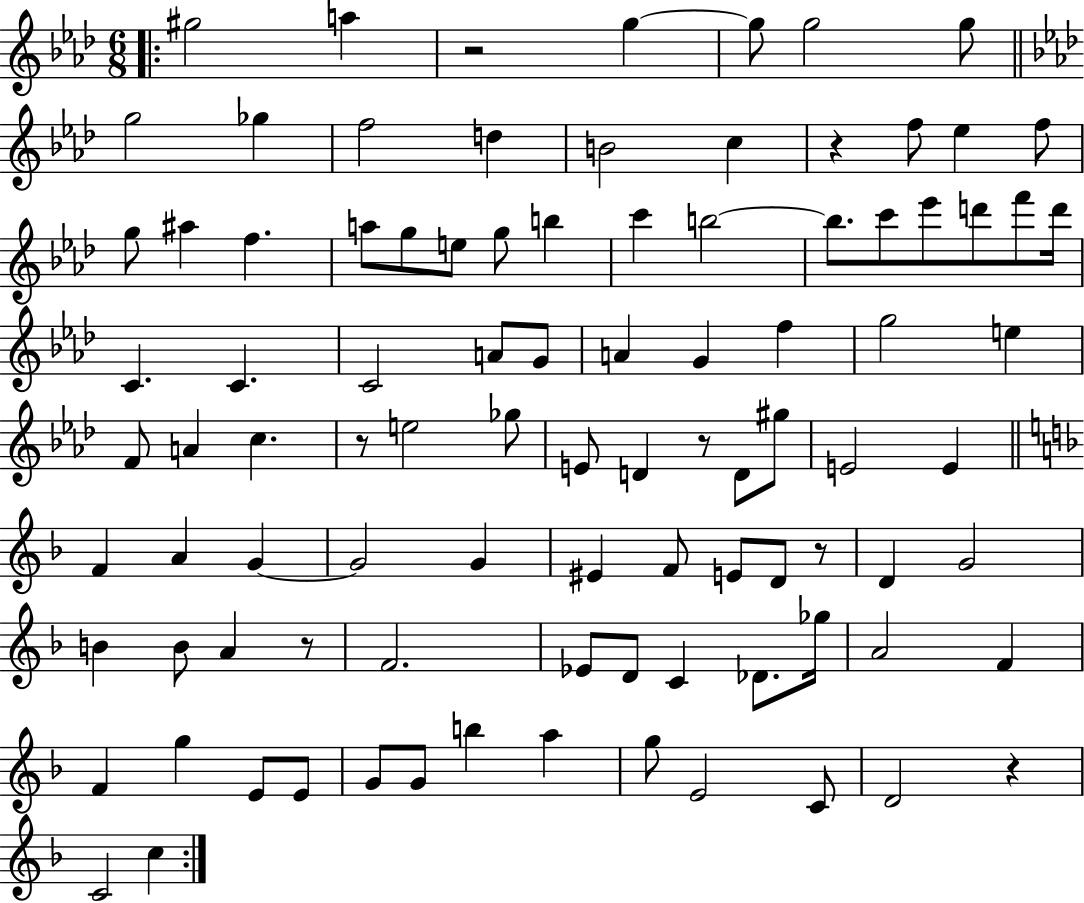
G#5/h A5/q R/h G5/q G5/e G5/h G5/e G5/h Gb5/q F5/h D5/q B4/h C5/q R/q F5/e Eb5/q F5/e G5/e A#5/q F5/q. A5/e G5/e E5/e G5/e B5/q C6/q B5/h B5/e. C6/e Eb6/e D6/e F6/e D6/s C4/q. C4/q. C4/h A4/e G4/e A4/q G4/q F5/q G5/h E5/q F4/e A4/q C5/q. R/e E5/h Gb5/e E4/e D4/q R/e D4/e G#5/e E4/h E4/q F4/q A4/q G4/q G4/h G4/q E#4/q F4/e E4/e D4/e R/e D4/q G4/h B4/q B4/e A4/q R/e F4/h. Eb4/e D4/e C4/q Db4/e. Gb5/s A4/h F4/q F4/q G5/q E4/e E4/e G4/e G4/e B5/q A5/q G5/e E4/h C4/e D4/h R/q C4/h C5/q